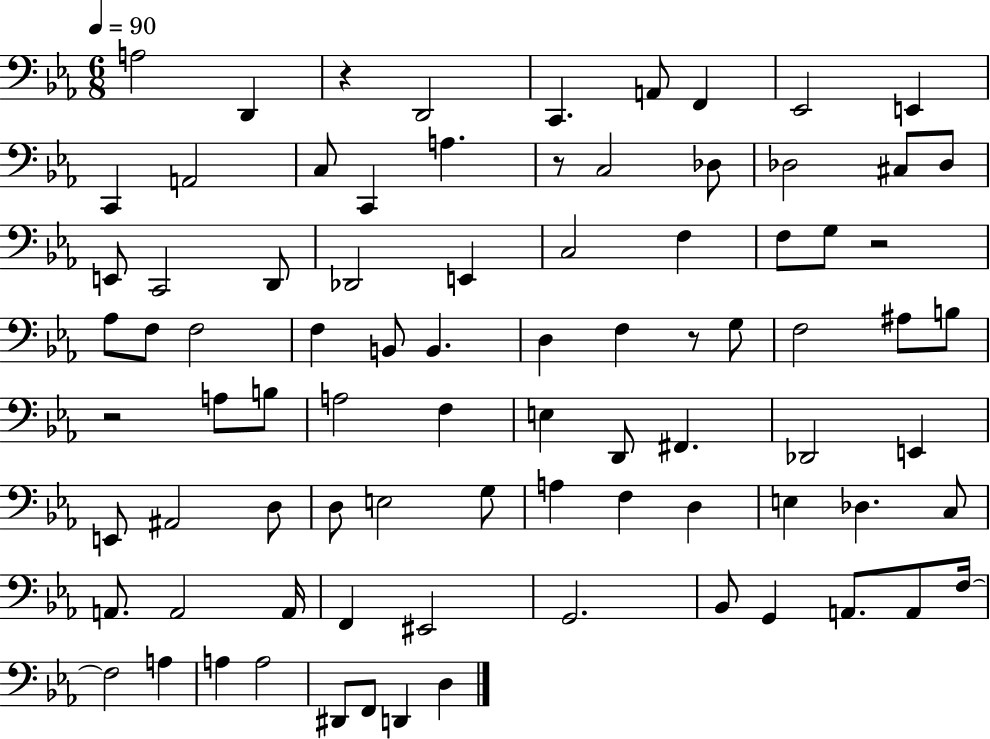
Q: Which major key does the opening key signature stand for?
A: Eb major